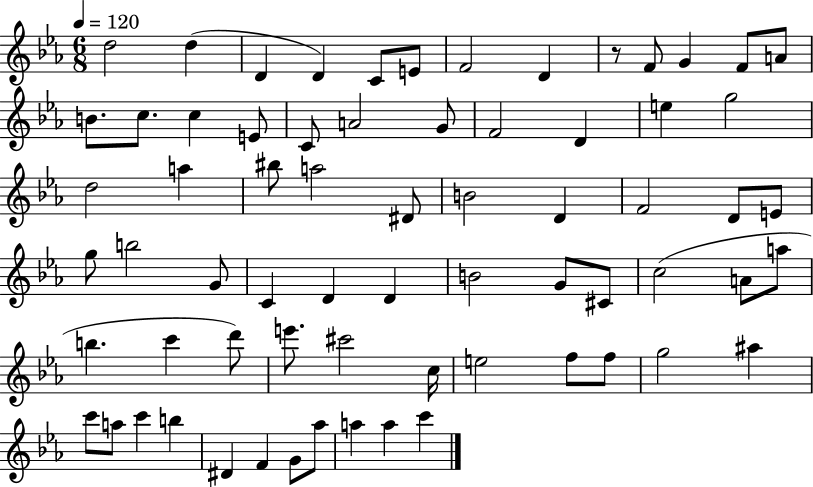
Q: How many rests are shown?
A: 1